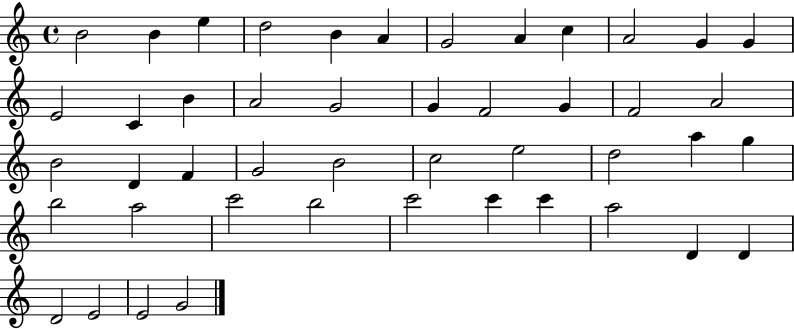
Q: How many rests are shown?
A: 0